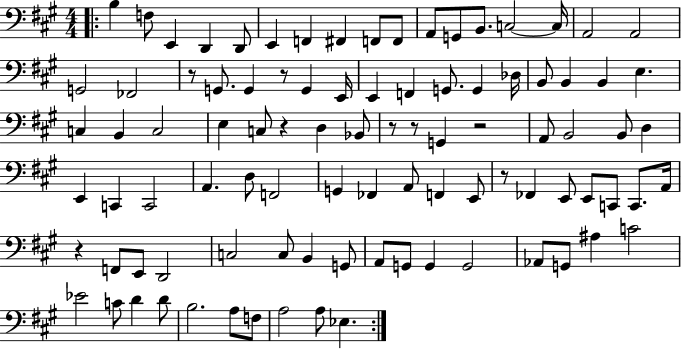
X:1
T:
M:4/4
L:1/8
K:A clef=bass
|: B,2 =F, E,,2 D,,2 D,, | E,,2 =F,,2 ^F,,2 =F,, =F,, | A,, =G,, B,,3/2 =C,4- =C,/2 | A,,4 A,,4 |
=G,,4 _F,,4 | z =G,,3/2 =G,,2 z =G,,2 E,,/2 | E,,2 =F,,2 =G,,3/2 =G,,2 _D,/2 | B,, B,,2 B,,2 E,3 |
=C,2 B,,2 =C,4 | E,2 =C, z2 D,2 _B,, | z z =G,,2 z4 | A,, B,,4 B,, D,2 |
E,,2 =C,,2 =C,,4 | A,,3 D, =F,,4 | =G,,2 _F,,2 A,, =F,,2 E,, | z _F,,2 E,, E,, =C,, =C,,3/2 A,,/2 |
z2 =F,, E,, D,,4 | =C,4 =C, B,,2 =G,, | A,, =G,, =G,,2 =G,,4 | _A,, =G,, ^A,2 =C4 |
_E4 =C D2 D | B,6 A, =F, | A,4 A, _E,3 :|